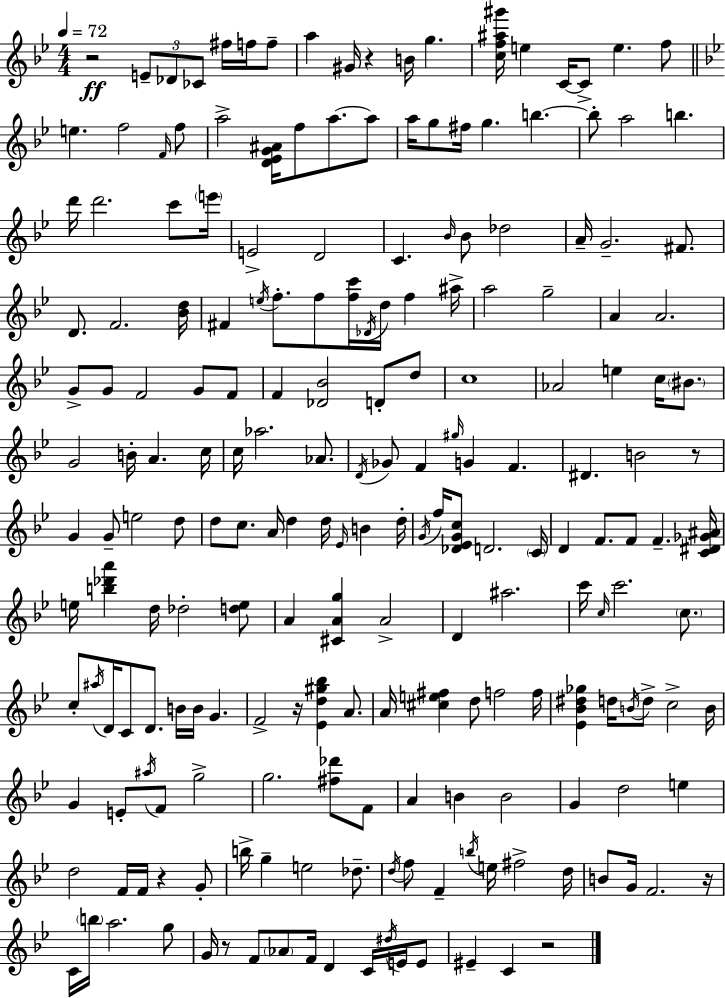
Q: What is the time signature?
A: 4/4